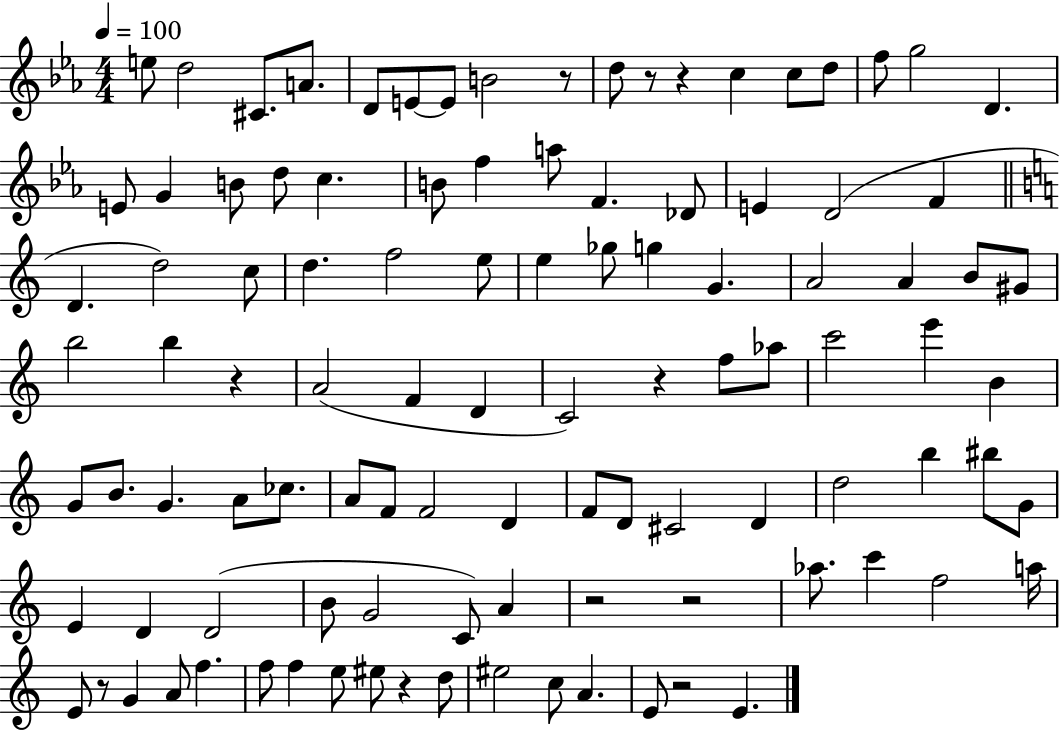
E5/e D5/h C#4/e. A4/e. D4/e E4/e E4/e B4/h R/e D5/e R/e R/q C5/q C5/e D5/e F5/e G5/h D4/q. E4/e G4/q B4/e D5/e C5/q. B4/e F5/q A5/e F4/q. Db4/e E4/q D4/h F4/q D4/q. D5/h C5/e D5/q. F5/h E5/e E5/q Gb5/e G5/q G4/q. A4/h A4/q B4/e G#4/e B5/h B5/q R/q A4/h F4/q D4/q C4/h R/q F5/e Ab5/e C6/h E6/q B4/q G4/e B4/e. G4/q. A4/e Cb5/e. A4/e F4/e F4/h D4/q F4/e D4/e C#4/h D4/q D5/h B5/q B#5/e G4/e E4/q D4/q D4/h B4/e G4/h C4/e A4/q R/h R/h Ab5/e. C6/q F5/h A5/s E4/e R/e G4/q A4/e F5/q. F5/e F5/q E5/e E#5/e R/q D5/e E#5/h C5/e A4/q. E4/e R/h E4/q.